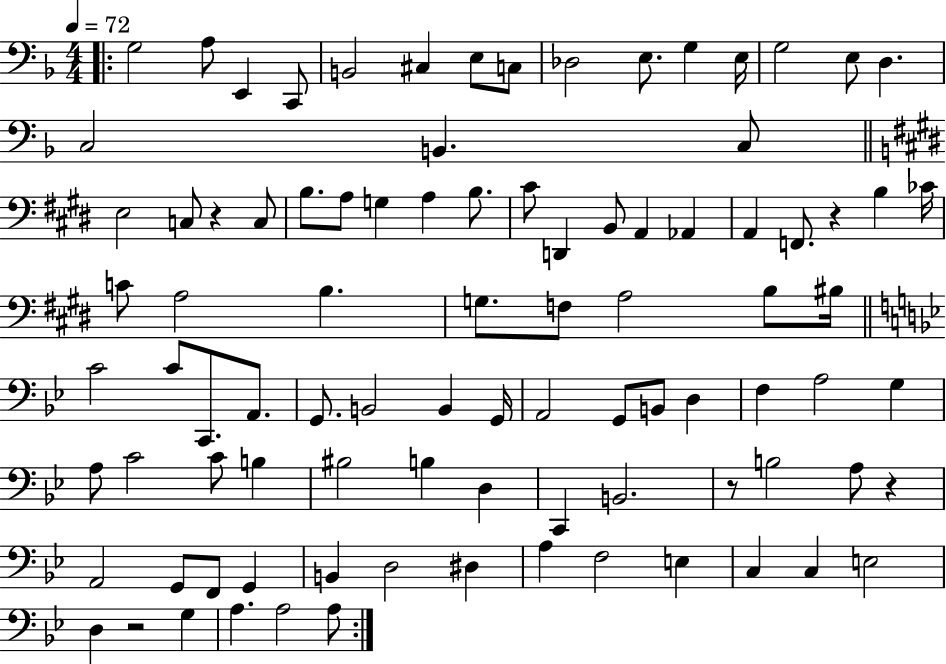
G3/h A3/e E2/q C2/e B2/h C#3/q E3/e C3/e Db3/h E3/e. G3/q E3/s G3/h E3/e D3/q. C3/h B2/q. C3/e E3/h C3/e R/q C3/e B3/e. A3/e G3/q A3/q B3/e. C#4/e D2/q B2/e A2/q Ab2/q A2/q F2/e. R/q B3/q Cb4/s C4/e A3/h B3/q. G3/e. F3/e A3/h B3/e B#3/s C4/h C4/e C2/e. A2/e. G2/e. B2/h B2/q G2/s A2/h G2/e B2/e D3/q F3/q A3/h G3/q A3/e C4/h C4/e B3/q B#3/h B3/q D3/q C2/q B2/h. R/e B3/h A3/e R/q A2/h G2/e F2/e G2/q B2/q D3/h D#3/q A3/q F3/h E3/q C3/q C3/q E3/h D3/q R/h G3/q A3/q. A3/h A3/e